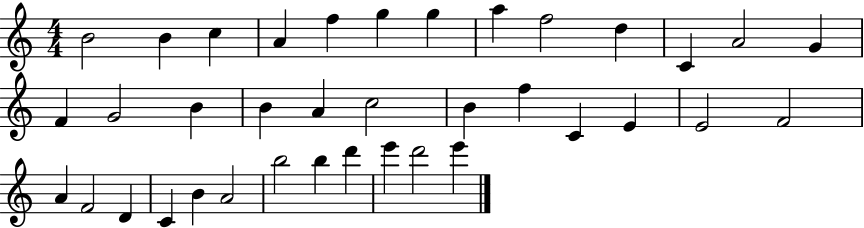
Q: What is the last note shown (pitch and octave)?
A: E6